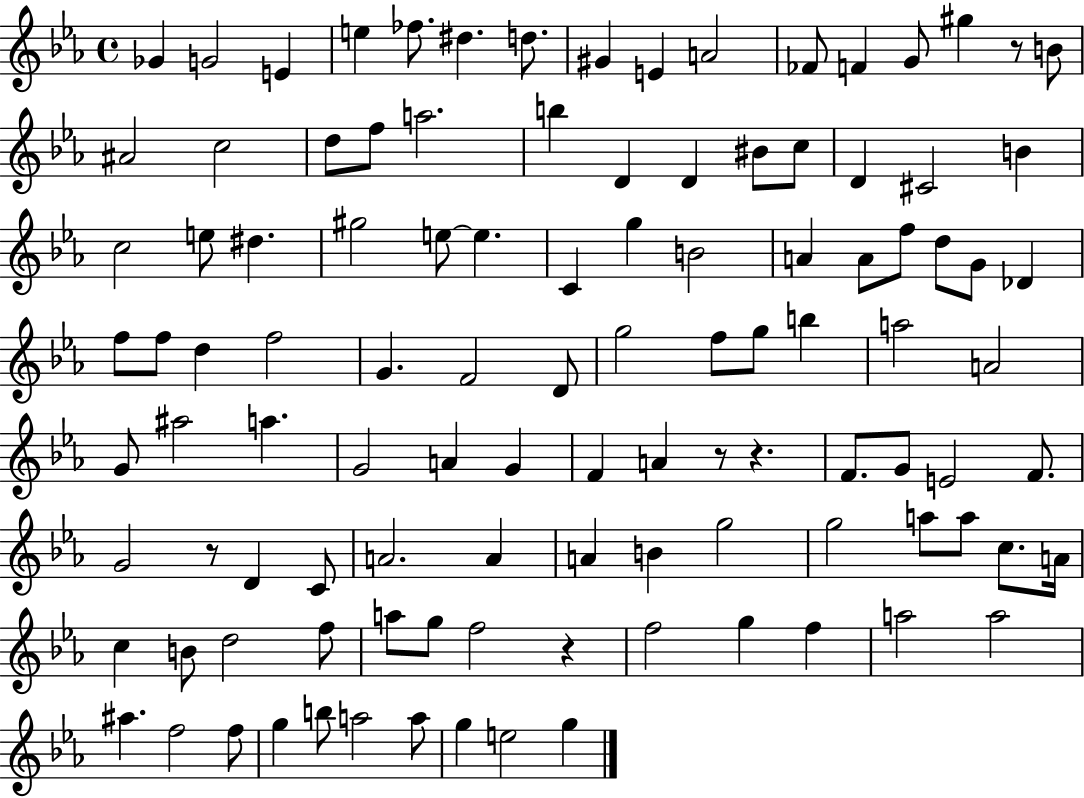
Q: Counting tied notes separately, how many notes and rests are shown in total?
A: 108